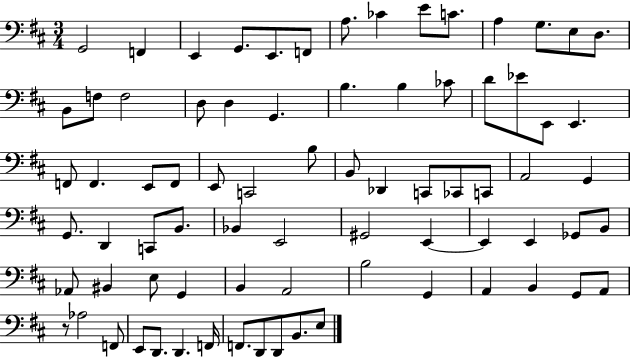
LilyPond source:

{
  \clef bass
  \numericTimeSignature
  \time 3/4
  \key d \major
  g,2 f,4 | e,4 g,8. e,8. f,8 | a8. ces'4 e'8 c'8. | a4 g8. e8 d8. | \break b,8 f8 f2 | d8 d4 g,4. | b4. b4 ces'8 | d'8 ees'8 e,8 e,4. | \break f,8 f,4. e,8 f,8 | e,8 c,2 b8 | b,8 des,4 c,8 ces,8 c,8 | a,2 g,4 | \break g,8. d,4 c,8 b,8. | bes,4 e,2 | gis,2 e,4~ | e,4 e,4 ges,8 b,8 | \break aes,8 bis,4 e8 g,4 | b,4 a,2 | b2 g,4 | a,4 b,4 g,8 a,8 | \break r8 aes2 f,8 | e,8 d,8. d,4. f,16 | f,8. d,8 d,8 b,8. e8 | \bar "|."
}